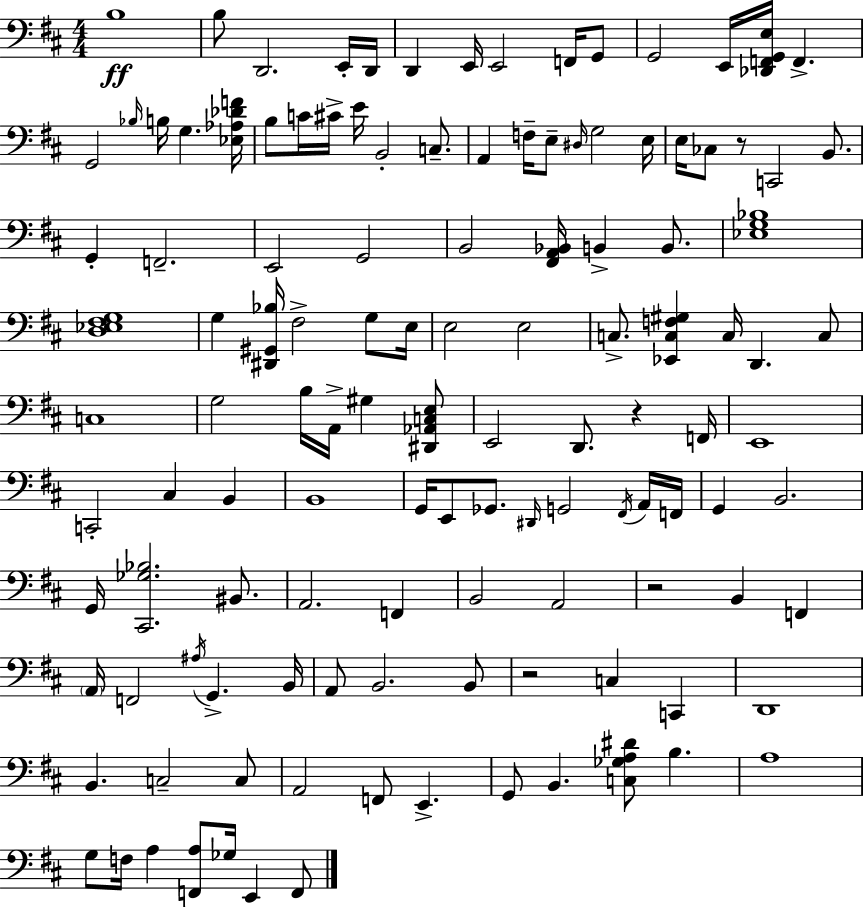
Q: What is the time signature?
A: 4/4